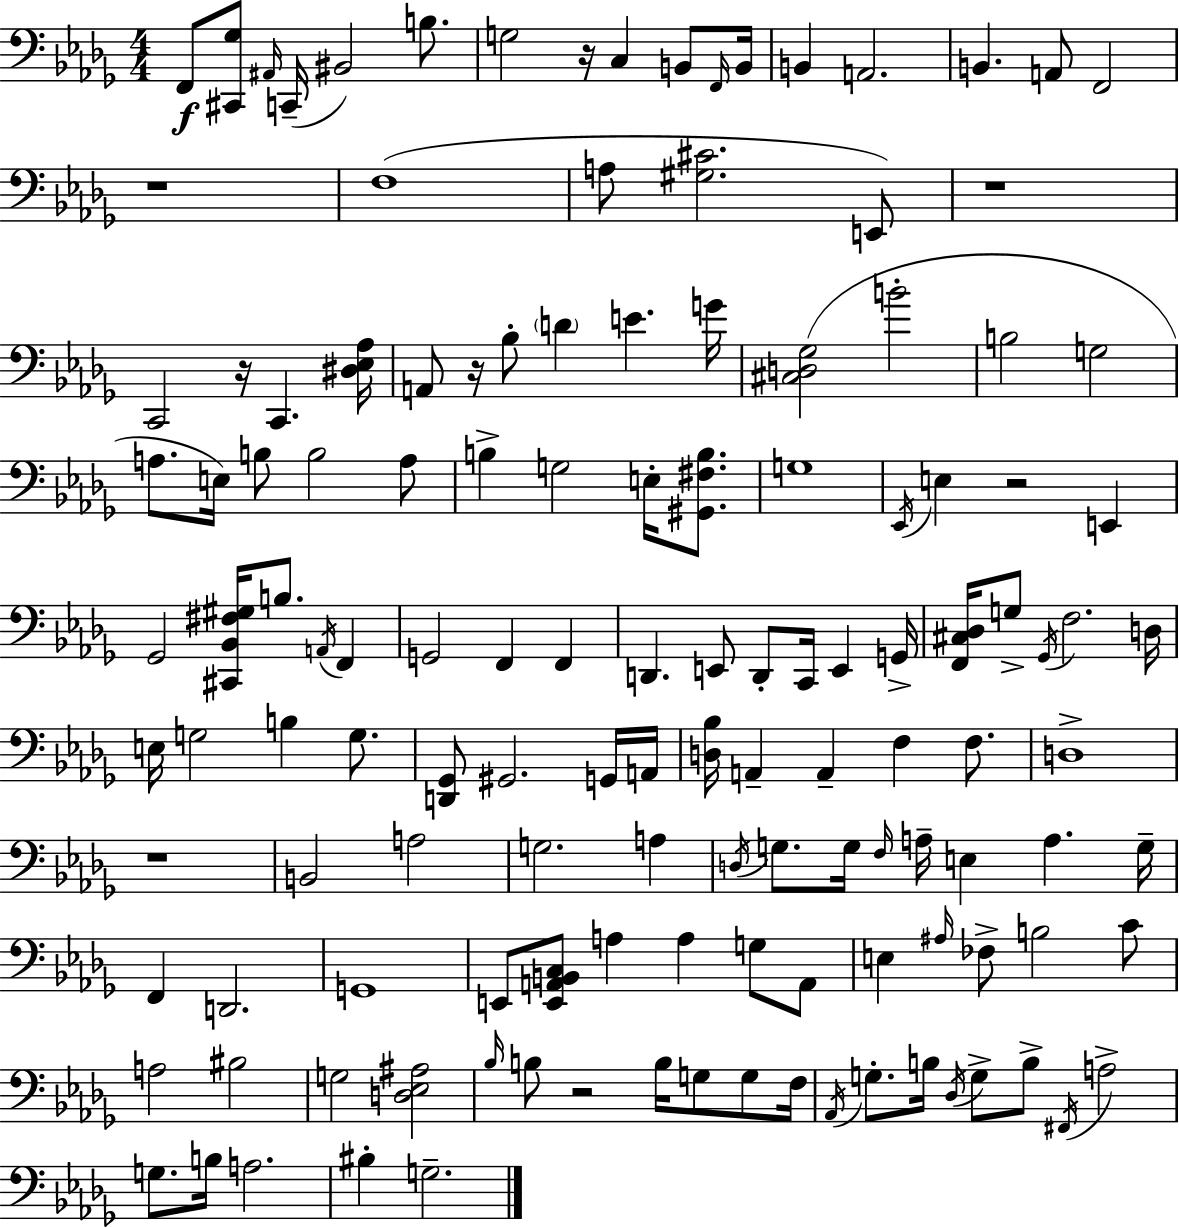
{
  \clef bass
  \numericTimeSignature
  \time 4/4
  \key bes \minor
  f,8\f <cis, ges>8 \grace { ais,16 }( c,16-- bis,2) b8. | g2 r16 c4 b,8 \grace { f,16 } b,16 | b,4 a,2. | b,4. a,8 f,2 | \break r1 | f1( | a8 <gis cis'>2. e,8) | r1 | \break c,2 r16 c,4. <dis ees aes>16 | a,8 r16 bes8-. \parenthesize d'4 e'4. g'16 | <cis d ges>2( b'2-. | b2 g2 | \break a8. e16) b8 b2 a8 | b4-> g2 e16-. <gis, fis b>8. | g1 | \acciaccatura { ees,16 } e4 r2 e,4 | \break ges,2 <cis, bes, fis gis>16 b8. \acciaccatura { a,16 } f,4 | g,2 f,4 f,4 | d,4. e,8 d,8-. c,16 e,4 g,16-> | <f, cis des>16 g8-> \acciaccatura { ges,16 } f2. d16 | \break e16 g2 b4 g8. | <d, ges,>8 gis,2. g,16 a,16 | <d bes>16 a,4-- a,4-- f4 f8. | d1-> | \break r1 | b,2 a2 | g2. a4 | \acciaccatura { d16 } g8. g16 \grace { f16 } a16-- e4 a4. g16-- | \break f,4 d,2. | g,1 | e,8 <e, a, b, c>8 a4 a4 g8 a,8 | e4 \grace { ais16 } fes8-> b2 c'8 | \break a2 bis2 | g2 <d ees ais>2 | \grace { bes16 } b8 r2 b16 g8 g8 f16 | \acciaccatura { aes,16 } g8.-. b16 \acciaccatura { des16 } g8-> b8-> \acciaccatura { fis,16 } a2-> | \break g8. b16 a2. | bis4-. g2.-- | \bar "|."
}